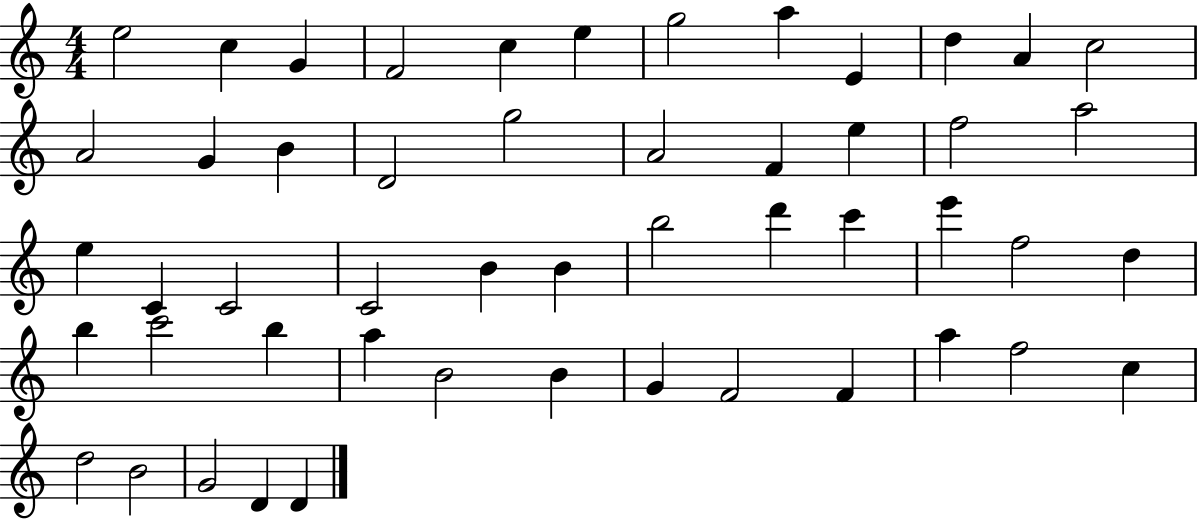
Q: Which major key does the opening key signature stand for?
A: C major